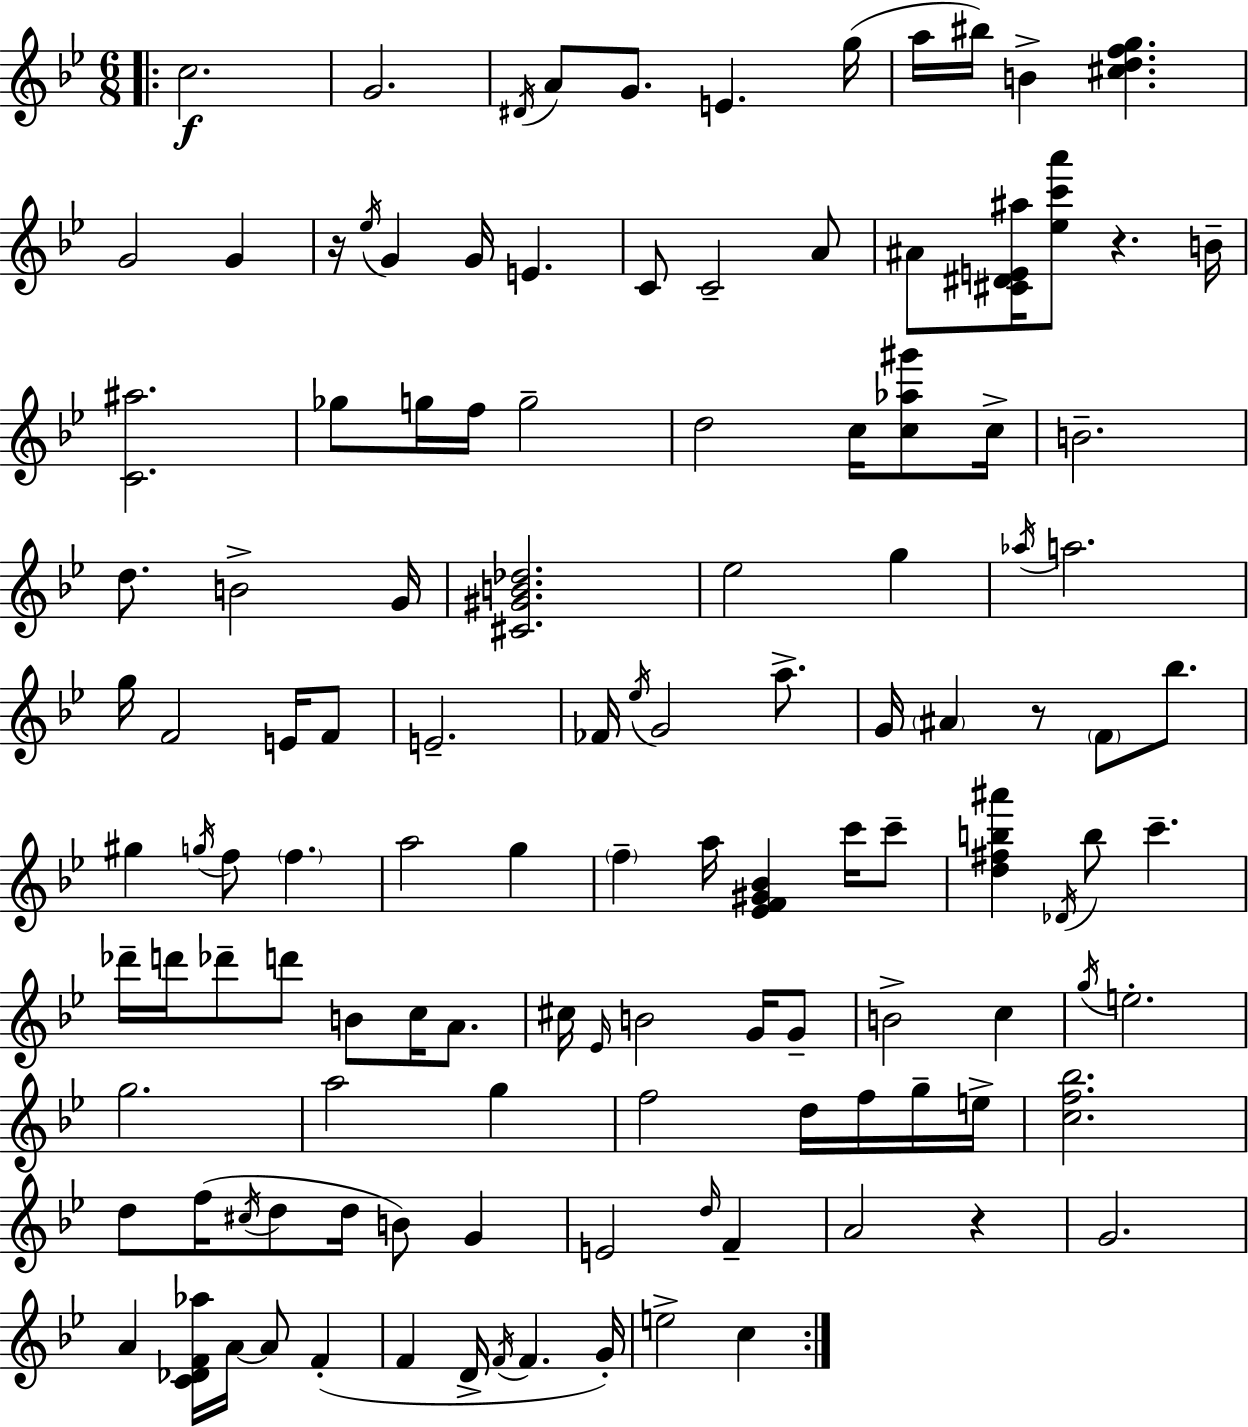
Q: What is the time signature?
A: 6/8